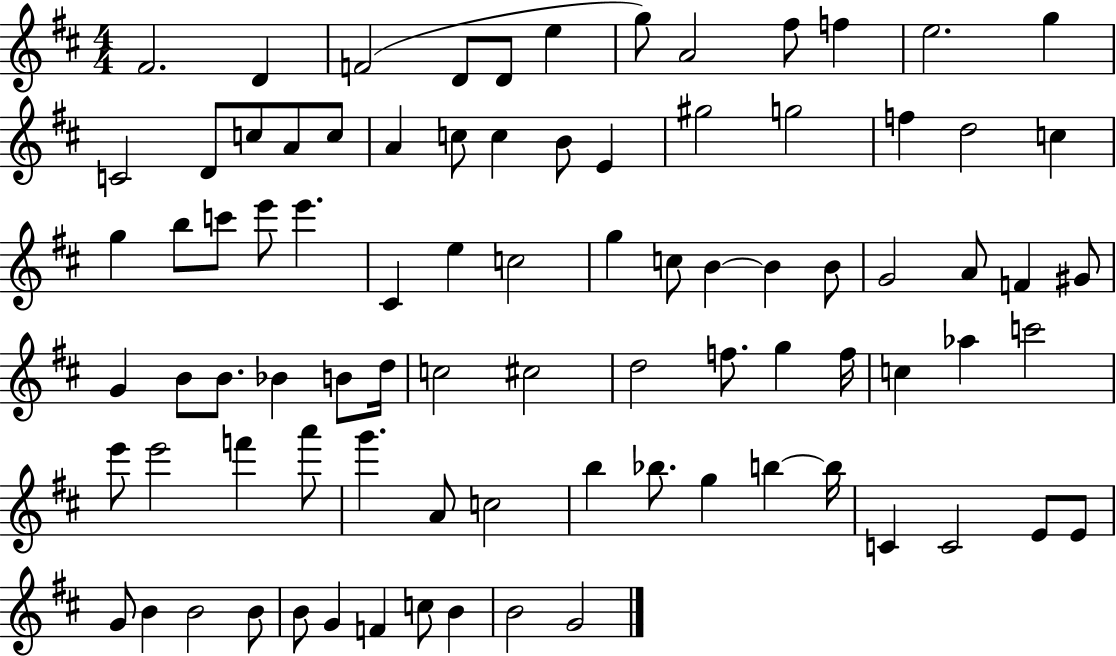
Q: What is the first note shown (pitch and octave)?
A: F#4